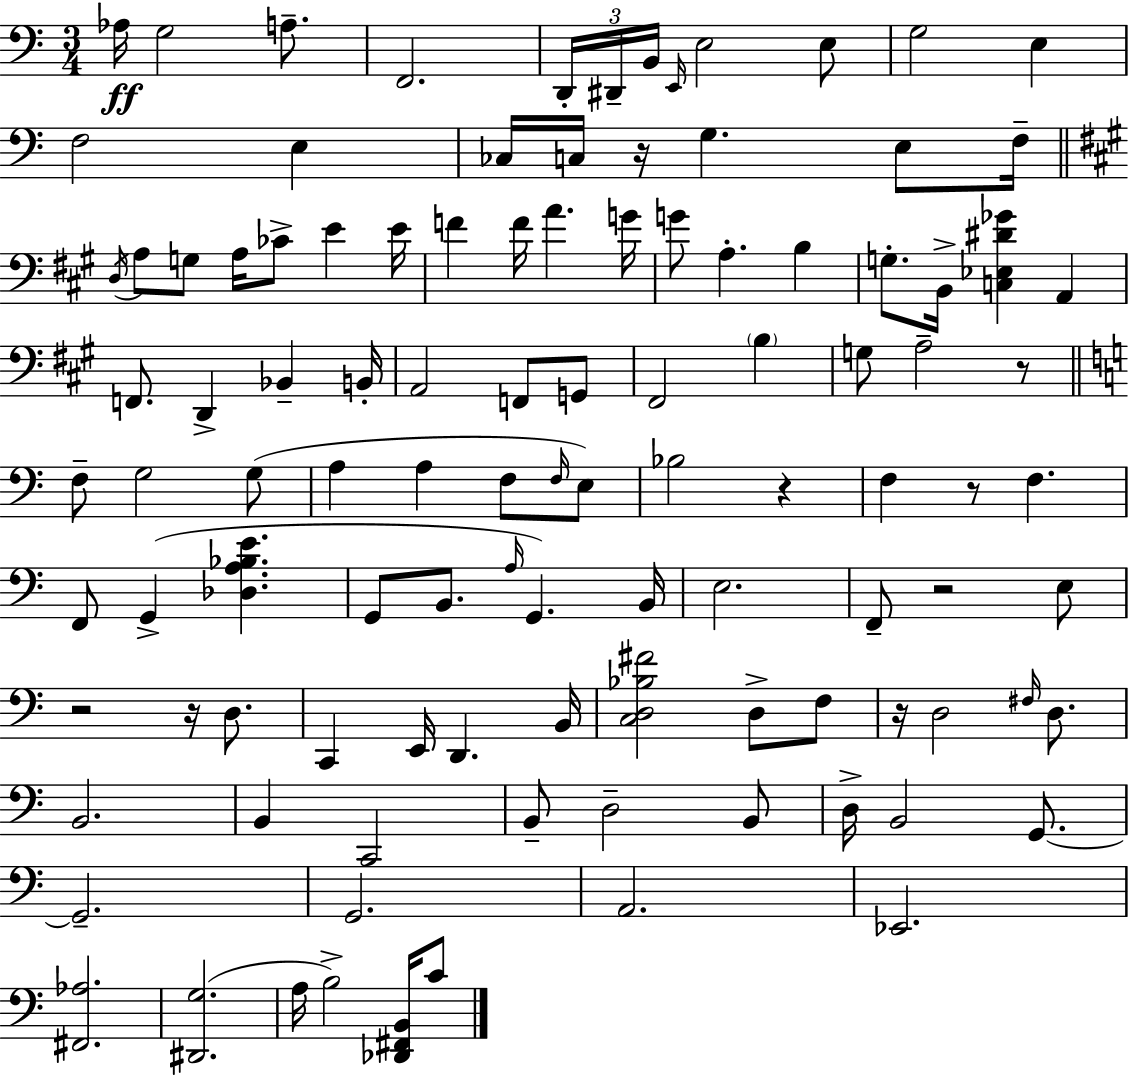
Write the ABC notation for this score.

X:1
T:
M:3/4
L:1/8
K:C clef=bass
!ff!_A,/2 G,4 !tenuto!=A,3/2 | F,,6 | (3.D,,/2 !tenuto!^D,,/2 B,,/2 {E,,/2} E,4 E, | G,4 E,2 |
F,4 E,2 | _C,/2 =C,/2 z/2 G,3 E, !tenuto!F,/2 ||
K:A clef=bass
{/D,/2} A, =G, A,/2 !accent!_C E2 E/2 | =F2 =F/2 A3 =G/2 | =G .A,3 B,2 | .=G,3/2 !accent!B,,/2 [=C,_E,^D_G]2 A,,2 |
=F,,3/2 !accent!D,,2 !tenuto!_B,,2 .=B,,/2 | A,,4 =F,, =G,, | F,,4 B,2 | =G, !tenuto!A,4 z ||
K:Am clef=bass
!tenuto!F, G,4 (G, | A,2 A,2 F, {F,/2} E,) | _B,4 z2 | F,2 z F,3 |
F,, (!accent!G,,2 [_D,A,_B,E]3 | G,, B,,3/2 {A,/2} G,,3) B,,/2 | E,6 | !tenuto!F,, z4 E, |
z4 z/2 D,3/2 | C,,2 E,,/2 D,,3 B,,/2 | [C,D,_B,^F]4 !accent!D, =F, | z/2 D,4 {^F,/2} D,3/2 |
B,,6 | B,,2 C,,4 | !tenuto!B,, !tenuto!D,4 B,, | !accent!D,/2 B,,4 G,,3/2- |
!tenuto!G,,6 | G,,6 | A,,6 | _E,,6 |
[^F,,_A,]6 | ([^D,,G,]6 | A,/2 !accent!B,4) [_D,,^F,,B,,]/2 C |]